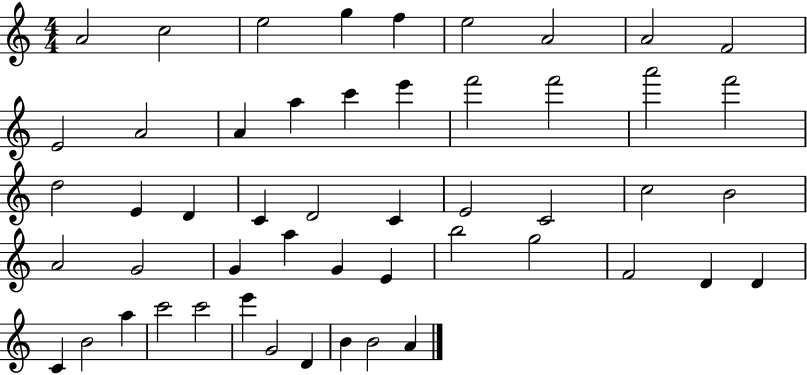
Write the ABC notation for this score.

X:1
T:
M:4/4
L:1/8
K:C
A4 c4 | e4 g2 f2 | e4 A4 | A4 F4 |
E4 A4 | A2 a2 c'2 e'2 | f'4 f'4 | a'4 f'4 |
d4 E2 D2 | C2 D4 C2 | E4 C4 | c4 B4 |
A4 G4 | G2 a2 G2 E2 | b4 g4 | F4 D2 D2 |
C2 B4 a2 | c'4 c'4 | e'2 G4 D2 | B2 B4 A2 |]